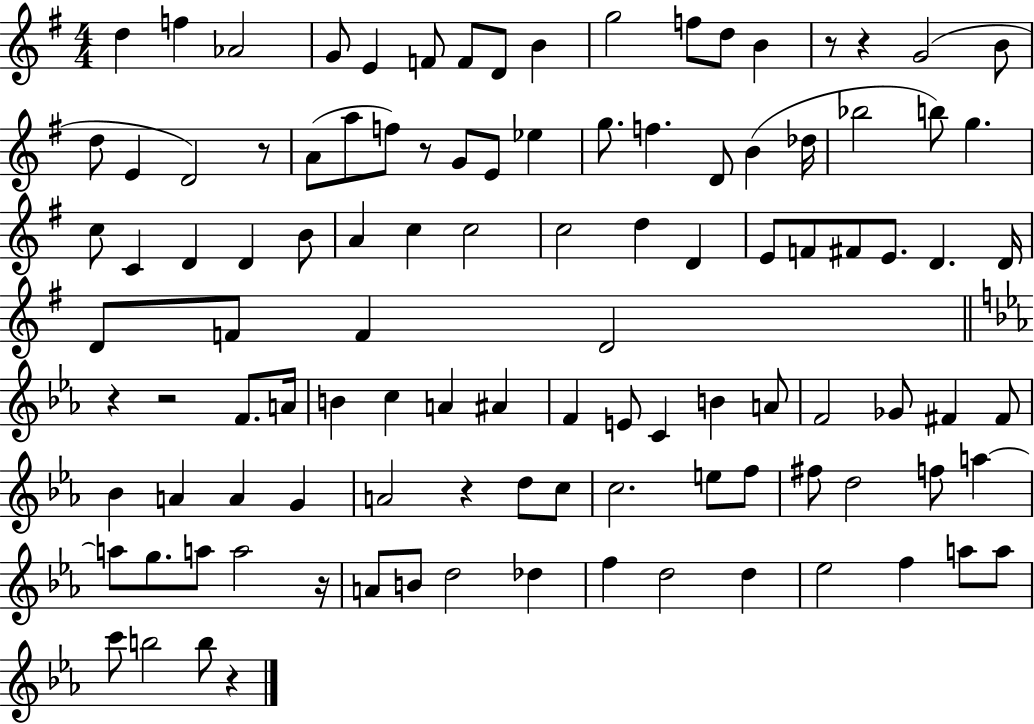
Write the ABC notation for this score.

X:1
T:
M:4/4
L:1/8
K:G
d2 =f2 _A4 | G E2 =F =F D B2 | g4 =f d B2 | z z2 (G4 B |
d E2 D4) z | (A a =f) z G E _e2 | g3/2 =f3 D (B2 _d/2 | _b4 =b) g3 |
c C2 D2 D2 B | A2 c2 c4 | c4 d2 D2 | E =F ^F E3/2 D3 D/2 |
D =F =F2 D4 ||
K:Cm
z2 z4 F3/2 =A/2 | =B2 c2 =A2 ^A2 | F2 =E C2 =B2 =A | F4 _G ^F2 ^F |
B2 =A2 =A2 G2 | =A4 z2 d c | c6 =e f | ^f d4 =f =a2- |
=a g3/2 =a =a4 z/2 | =A =B d4 _d2 | f2 d4 d2 | e4 f2 =a =a |
c' =b4 =b z2 |]